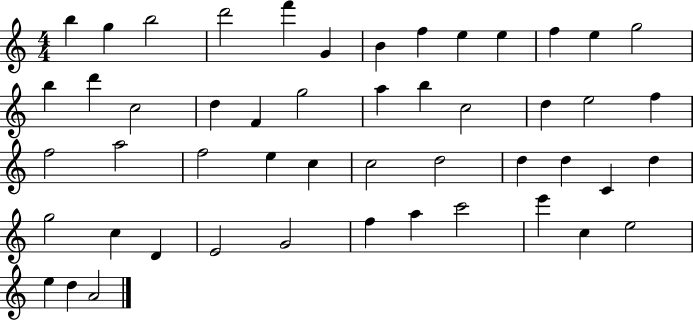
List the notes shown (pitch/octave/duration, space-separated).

B5/q G5/q B5/h D6/h F6/q G4/q B4/q F5/q E5/q E5/q F5/q E5/q G5/h B5/q D6/q C5/h D5/q F4/q G5/h A5/q B5/q C5/h D5/q E5/h F5/q F5/h A5/h F5/h E5/q C5/q C5/h D5/h D5/q D5/q C4/q D5/q G5/h C5/q D4/q E4/h G4/h F5/q A5/q C6/h E6/q C5/q E5/h E5/q D5/q A4/h